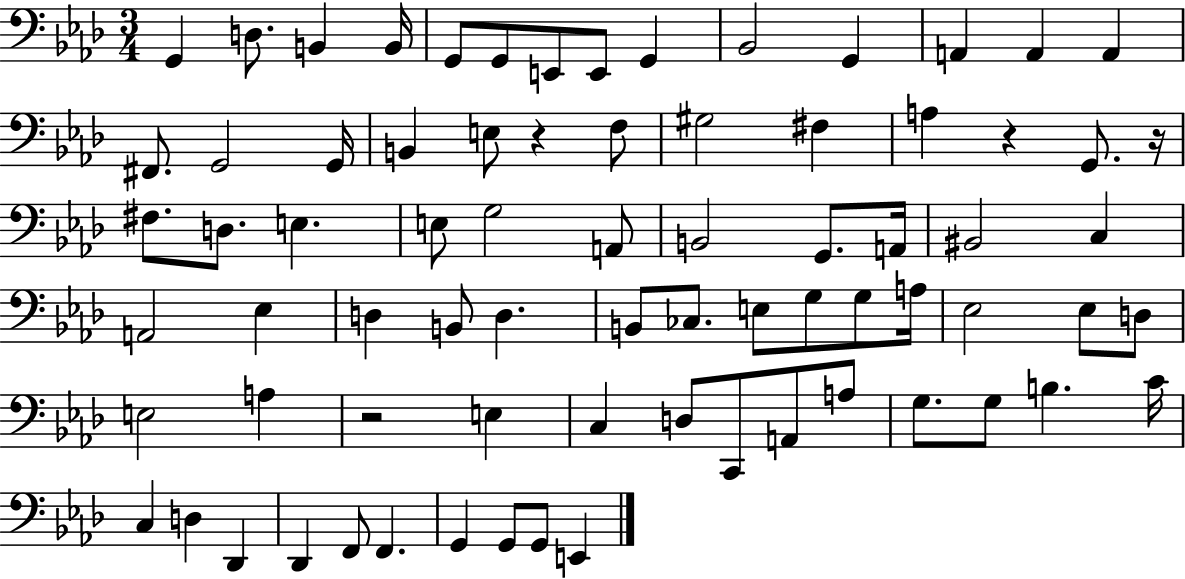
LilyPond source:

{
  \clef bass
  \numericTimeSignature
  \time 3/4
  \key aes \major
  g,4 d8. b,4 b,16 | g,8 g,8 e,8 e,8 g,4 | bes,2 g,4 | a,4 a,4 a,4 | \break fis,8. g,2 g,16 | b,4 e8 r4 f8 | gis2 fis4 | a4 r4 g,8. r16 | \break fis8. d8. e4. | e8 g2 a,8 | b,2 g,8. a,16 | bis,2 c4 | \break a,2 ees4 | d4 b,8 d4. | b,8 ces8. e8 g8 g8 a16 | ees2 ees8 d8 | \break e2 a4 | r2 e4 | c4 d8 c,8 a,8 a8 | g8. g8 b4. c'16 | \break c4 d4 des,4 | des,4 f,8 f,4. | g,4 g,8 g,8 e,4 | \bar "|."
}